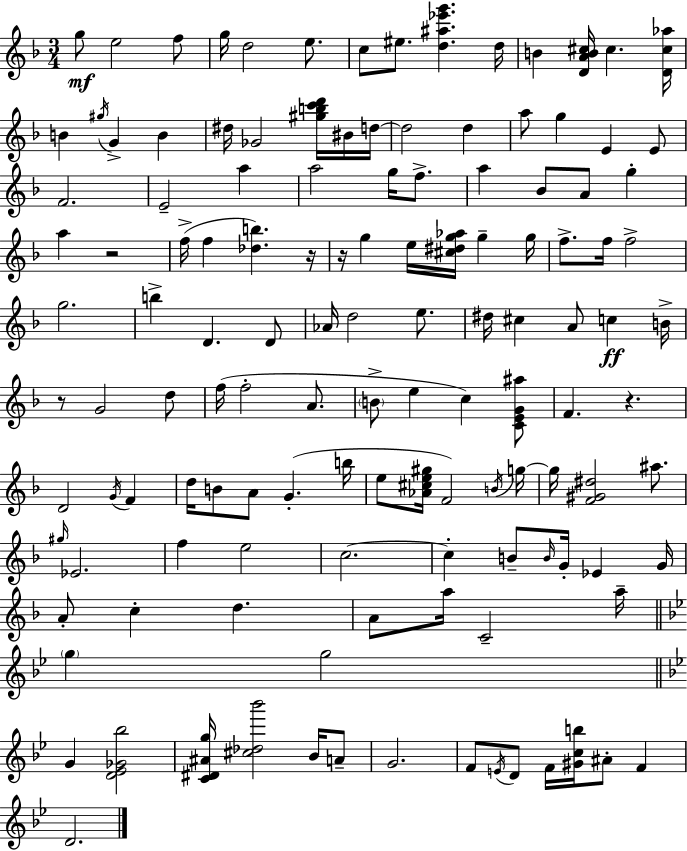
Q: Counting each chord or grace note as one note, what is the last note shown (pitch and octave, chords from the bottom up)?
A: D4